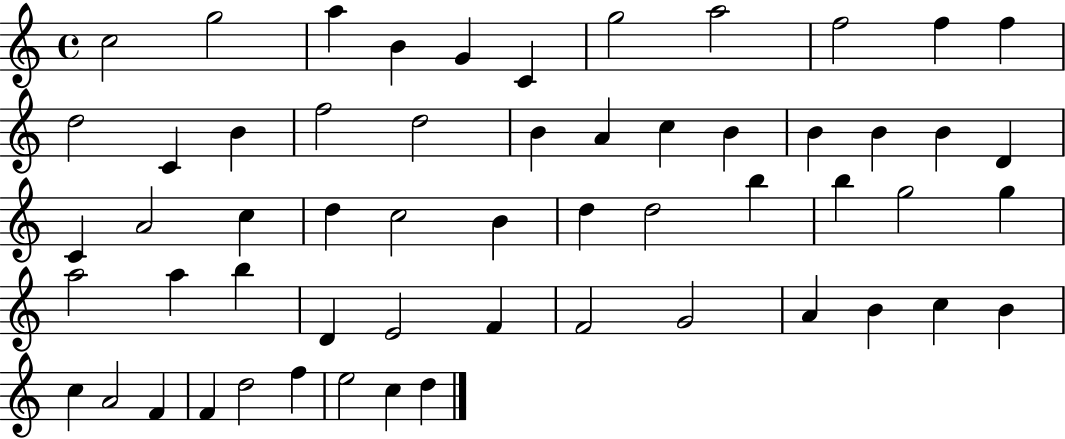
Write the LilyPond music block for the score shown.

{
  \clef treble
  \time 4/4
  \defaultTimeSignature
  \key c \major
  c''2 g''2 | a''4 b'4 g'4 c'4 | g''2 a''2 | f''2 f''4 f''4 | \break d''2 c'4 b'4 | f''2 d''2 | b'4 a'4 c''4 b'4 | b'4 b'4 b'4 d'4 | \break c'4 a'2 c''4 | d''4 c''2 b'4 | d''4 d''2 b''4 | b''4 g''2 g''4 | \break a''2 a''4 b''4 | d'4 e'2 f'4 | f'2 g'2 | a'4 b'4 c''4 b'4 | \break c''4 a'2 f'4 | f'4 d''2 f''4 | e''2 c''4 d''4 | \bar "|."
}